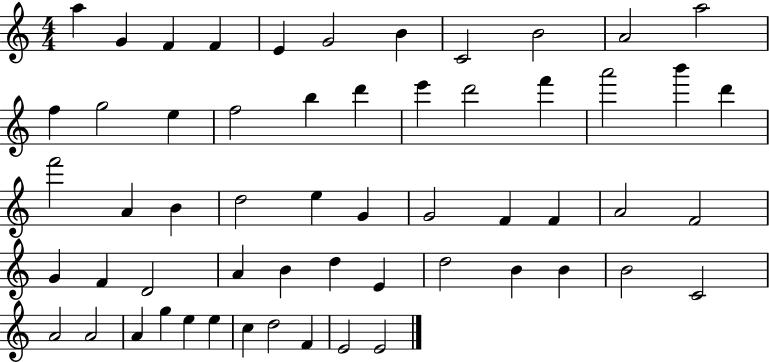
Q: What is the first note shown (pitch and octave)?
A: A5